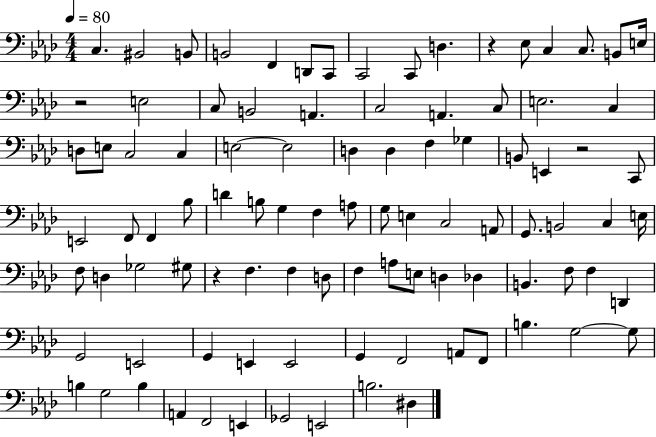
X:1
T:
M:4/4
L:1/8
Q:1/4=80
K:Ab clef=bass
C,3 ^B,,4 =B,, | =B,,4 F,,2 =D,, C,, | C,,4 C,, =D,3 | z2 E, C,2 C,3/2 =B,, =E,/2 |
z4 =E,4 | C, =B,,4 =A,,3 | C,4 =A,,3 C, | =E,6 C,2 |
=D, =E, C,4 C,2 | =E,4- =E,4 | =D,2 =D,2 F,2 _G,2 | =B,, =E,,2 z4 C,, |
=E,,4 F,, F,,2 B, | =D2 =B, G,2 F,2 =A, | G, =E,2 C,4 =A,, | G,,3/2 =B,,4 C,2 =E,/2 |
F, =D,2 _G,4 ^G, | z2 F,3 F,2 =D, | F,2 =A, =E, =D,2 _D,2 | =B,,3 F, F,2 =D,,2 |
G,,4 =E,,4 | G,,2 =E,,2 =E,,4 | G,,2 F,,4 =A,, F,, | =B,3 G,4- G, |
=B,2 G,4 =B,2 | =A,,2 F,,4 =E,,2 | _G,,4 =E,,4 | =B,6 ^D,2 |]